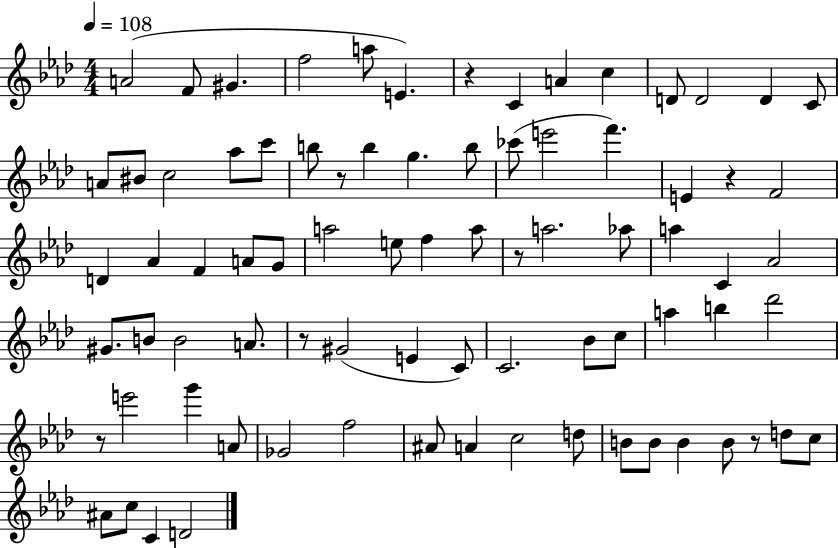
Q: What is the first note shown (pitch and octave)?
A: A4